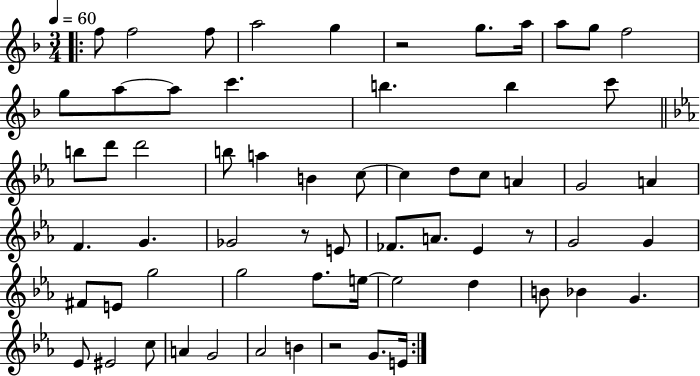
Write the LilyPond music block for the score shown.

{
  \clef treble
  \numericTimeSignature
  \time 3/4
  \key f \major
  \tempo 4 = 60
  \repeat volta 2 { \bar ".|:" f''8 f''2 f''8 | a''2 g''4 | r2 g''8. a''16 | a''8 g''8 f''2 | \break g''8 a''8~ a''8 c'''4. | b''4. b''4 c'''8 | \bar "||" \break \key ees \major b''8 d'''8 d'''2 | b''8 a''4 b'4 c''8~ | c''4 d''8 c''8 a'4 | g'2 a'4 | \break f'4. g'4. | ges'2 r8 e'8 | fes'8. a'8. ees'4 r8 | g'2 g'4 | \break fis'8 e'8 g''2 | g''2 f''8. e''16~ | e''2 d''4 | b'8 bes'4 g'4. | \break ees'8 eis'2 c''8 | a'4 g'2 | aes'2 b'4 | r2 g'8. e'16 | \break }
}